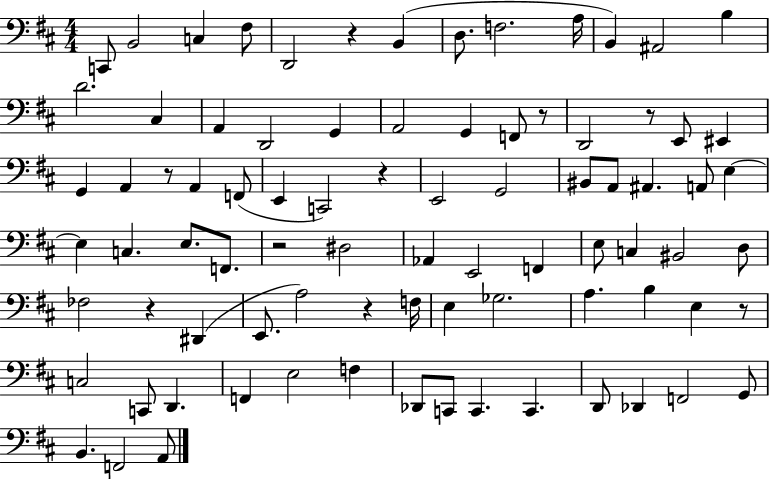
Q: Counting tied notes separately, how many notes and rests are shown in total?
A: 84